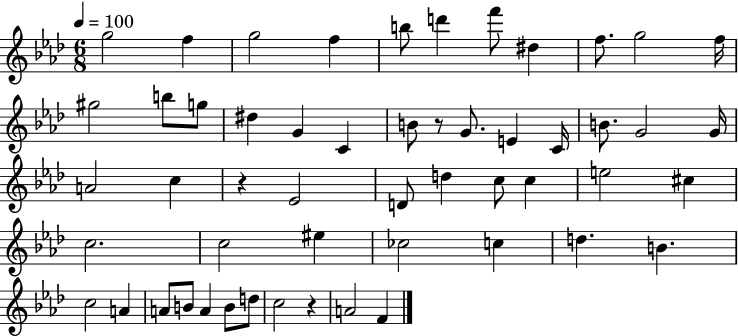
{
  \clef treble
  \numericTimeSignature
  \time 6/8
  \key aes \major
  \tempo 4 = 100
  g''2 f''4 | g''2 f''4 | b''8 d'''4 f'''8 dis''4 | f''8. g''2 f''16 | \break gis''2 b''8 g''8 | dis''4 g'4 c'4 | b'8 r8 g'8. e'4 c'16 | b'8. g'2 g'16 | \break a'2 c''4 | r4 ees'2 | d'8 d''4 c''8 c''4 | e''2 cis''4 | \break c''2. | c''2 eis''4 | ces''2 c''4 | d''4. b'4. | \break c''2 a'4 | a'8 b'8 a'4 b'8 d''8 | c''2 r4 | a'2 f'4 | \break \bar "|."
}